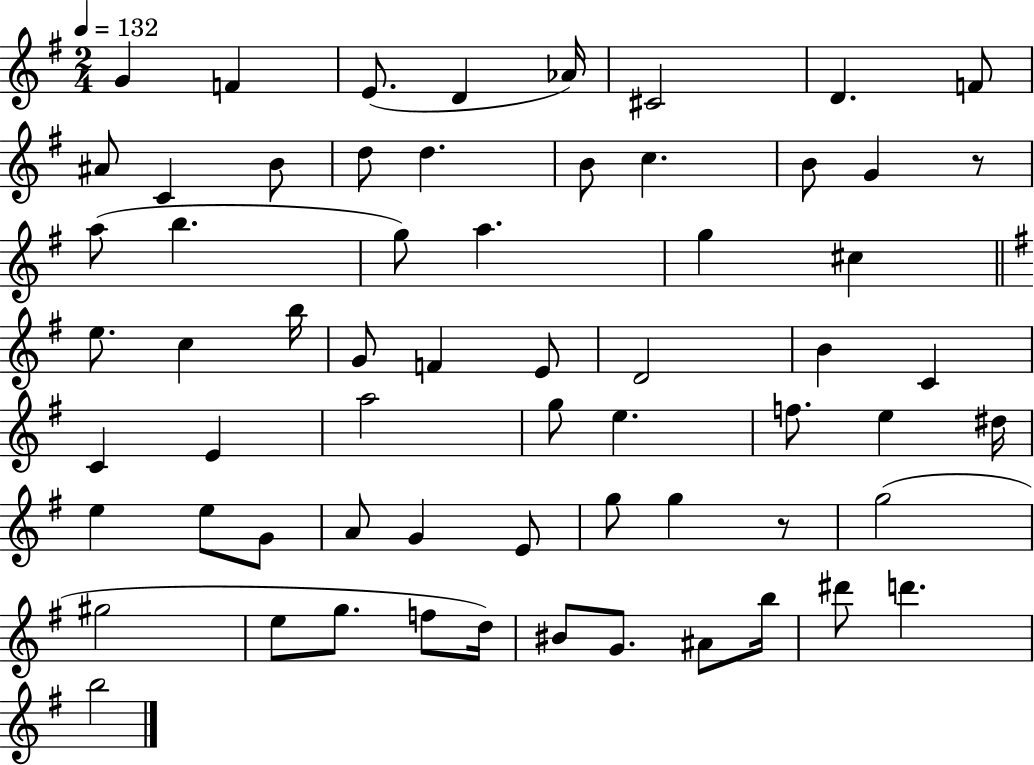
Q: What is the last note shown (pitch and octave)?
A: B5